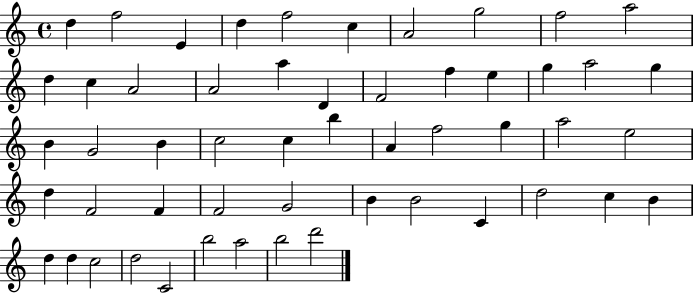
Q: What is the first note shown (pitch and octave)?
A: D5